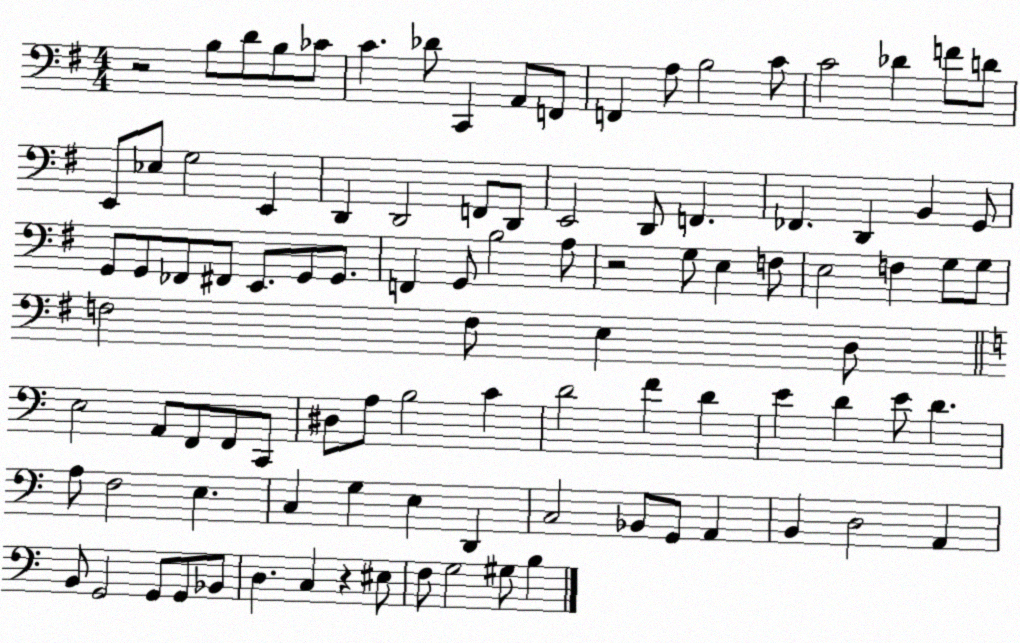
X:1
T:
M:4/4
L:1/8
K:G clef=bass
z4 B, D B, _C | C3 _D C,,2 A,, =F,, | =F,,2 A, B,4 C | C4 _D2 =F =D |
E,, _E, G,4 =E,,2 | D,,2 D,,4 =F,, D,, | E,,4 D,, =F,,3 | _F,,3 D,,2 B,,2 G,, |
G,, G,, _F,, ^F,, E,,3/2 G,, G,,3/2 | =F,,2 G,, B,4 A, | z4 G, E,2 =F, | E,4 =F,2 G, G, |
=F,4 =F, E,2 D, ||
K:C clef=bass
E,4 A,, F,, F,, C,, | ^D, A, B,4 C2 | D4 F2 D2 | E2 D2 E D3 |
A, F,4 E,3 | C,2 G,2 E,2 D,,2 | C,4 _B,, G,, A,,2 | B,,2 D,4 A,,2 |
B,, G,,4 G,, G,, _B,, | D,3 C,2 z2 ^E, | F, G,4 ^G, B,2 |]